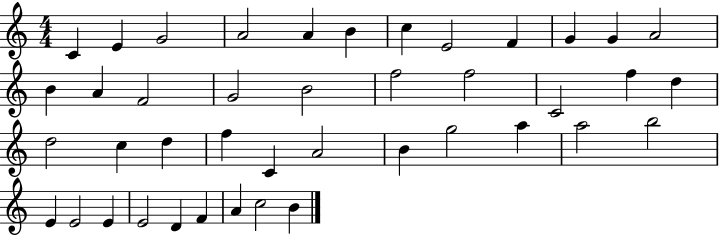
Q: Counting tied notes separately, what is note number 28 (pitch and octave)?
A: A4